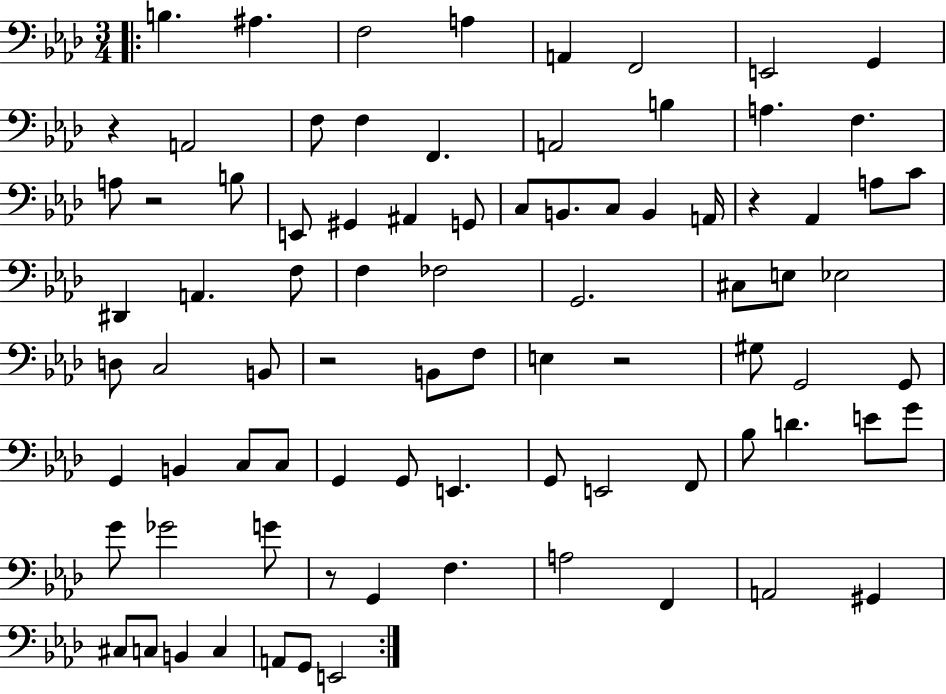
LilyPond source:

{
  \clef bass
  \numericTimeSignature
  \time 3/4
  \key aes \major
  \repeat volta 2 { \bar ".|:" b4. ais4. | f2 a4 | a,4 f,2 | e,2 g,4 | \break r4 a,2 | f8 f4 f,4. | a,2 b4 | a4. f4. | \break a8 r2 b8 | e,8 gis,4 ais,4 g,8 | c8 b,8. c8 b,4 a,16 | r4 aes,4 a8 c'8 | \break dis,4 a,4. f8 | f4 fes2 | g,2. | cis8 e8 ees2 | \break d8 c2 b,8 | r2 b,8 f8 | e4 r2 | gis8 g,2 g,8 | \break g,4 b,4 c8 c8 | g,4 g,8 e,4. | g,8 e,2 f,8 | bes8 d'4. e'8 g'8 | \break g'8 ges'2 g'8 | r8 g,4 f4. | a2 f,4 | a,2 gis,4 | \break cis8 c8 b,4 c4 | a,8 g,8 e,2 | }
}